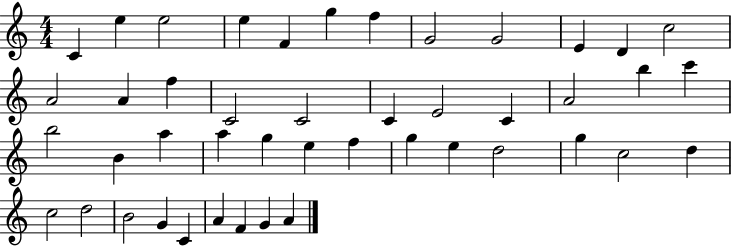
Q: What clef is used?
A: treble